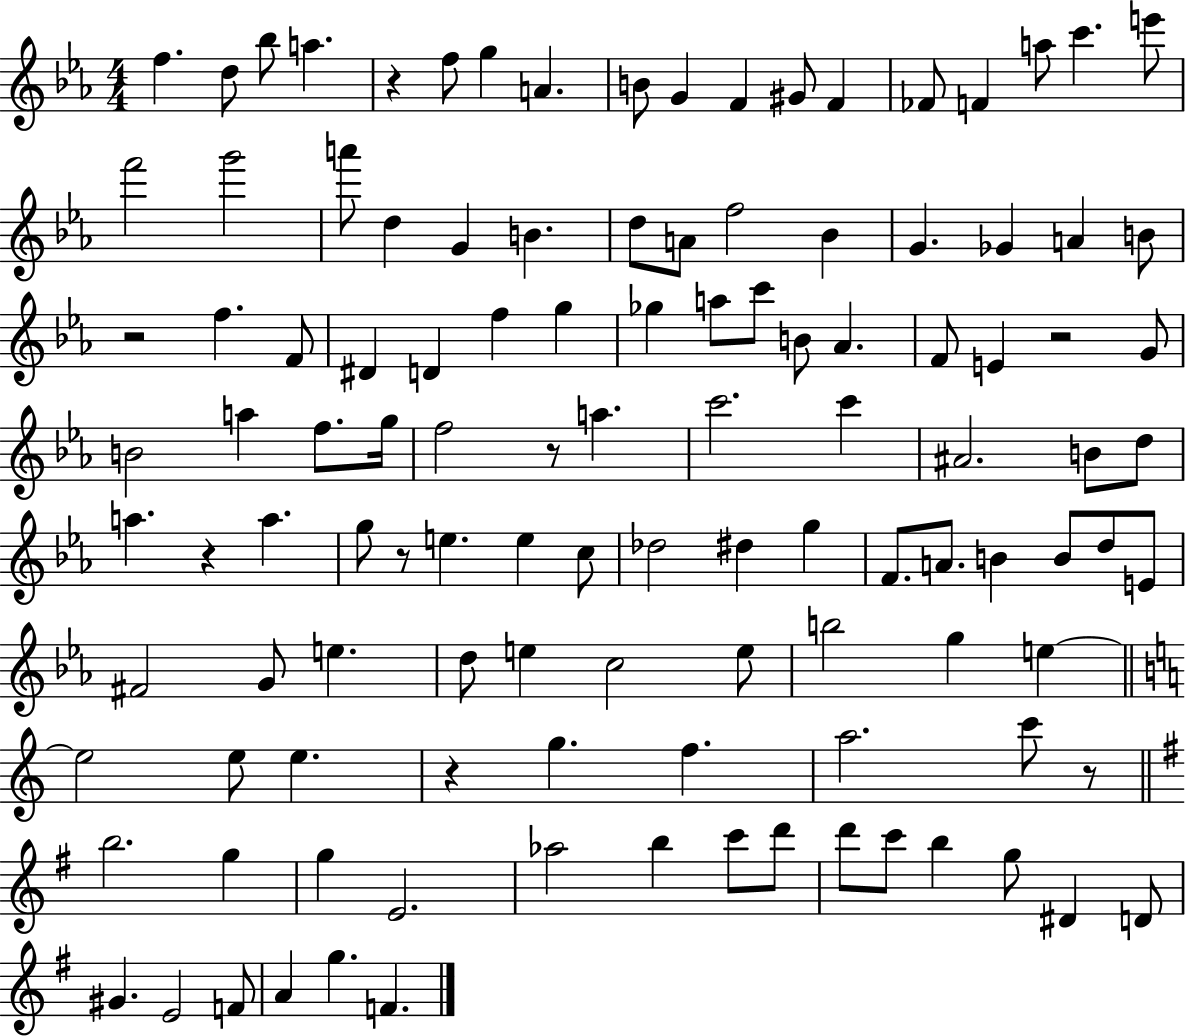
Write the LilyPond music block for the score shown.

{
  \clef treble
  \numericTimeSignature
  \time 4/4
  \key ees \major
  f''4. d''8 bes''8 a''4. | r4 f''8 g''4 a'4. | b'8 g'4 f'4 gis'8 f'4 | fes'8 f'4 a''8 c'''4. e'''8 | \break f'''2 g'''2 | a'''8 d''4 g'4 b'4. | d''8 a'8 f''2 bes'4 | g'4. ges'4 a'4 b'8 | \break r2 f''4. f'8 | dis'4 d'4 f''4 g''4 | ges''4 a''8 c'''8 b'8 aes'4. | f'8 e'4 r2 g'8 | \break b'2 a''4 f''8. g''16 | f''2 r8 a''4. | c'''2. c'''4 | ais'2. b'8 d''8 | \break a''4. r4 a''4. | g''8 r8 e''4. e''4 c''8 | des''2 dis''4 g''4 | f'8. a'8. b'4 b'8 d''8 e'8 | \break fis'2 g'8 e''4. | d''8 e''4 c''2 e''8 | b''2 g''4 e''4~ | \bar "||" \break \key c \major e''2 e''8 e''4. | r4 g''4. f''4. | a''2. c'''8 r8 | \bar "||" \break \key g \major b''2. g''4 | g''4 e'2. | aes''2 b''4 c'''8 d'''8 | d'''8 c'''8 b''4 g''8 dis'4 d'8 | \break gis'4. e'2 f'8 | a'4 g''4. f'4. | \bar "|."
}